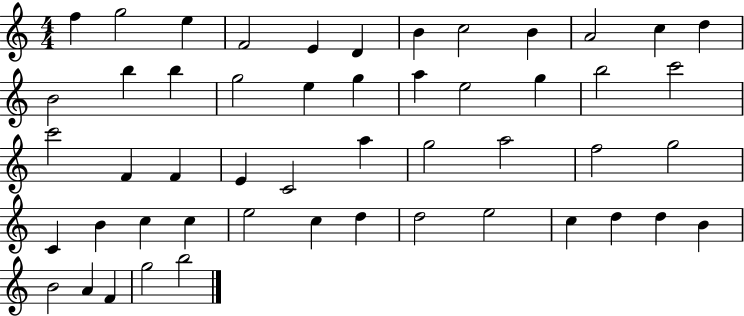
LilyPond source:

{
  \clef treble
  \numericTimeSignature
  \time 4/4
  \key c \major
  f''4 g''2 e''4 | f'2 e'4 d'4 | b'4 c''2 b'4 | a'2 c''4 d''4 | \break b'2 b''4 b''4 | g''2 e''4 g''4 | a''4 e''2 g''4 | b''2 c'''2 | \break c'''2 f'4 f'4 | e'4 c'2 a''4 | g''2 a''2 | f''2 g''2 | \break c'4 b'4 c''4 c''4 | e''2 c''4 d''4 | d''2 e''2 | c''4 d''4 d''4 b'4 | \break b'2 a'4 f'4 | g''2 b''2 | \bar "|."
}